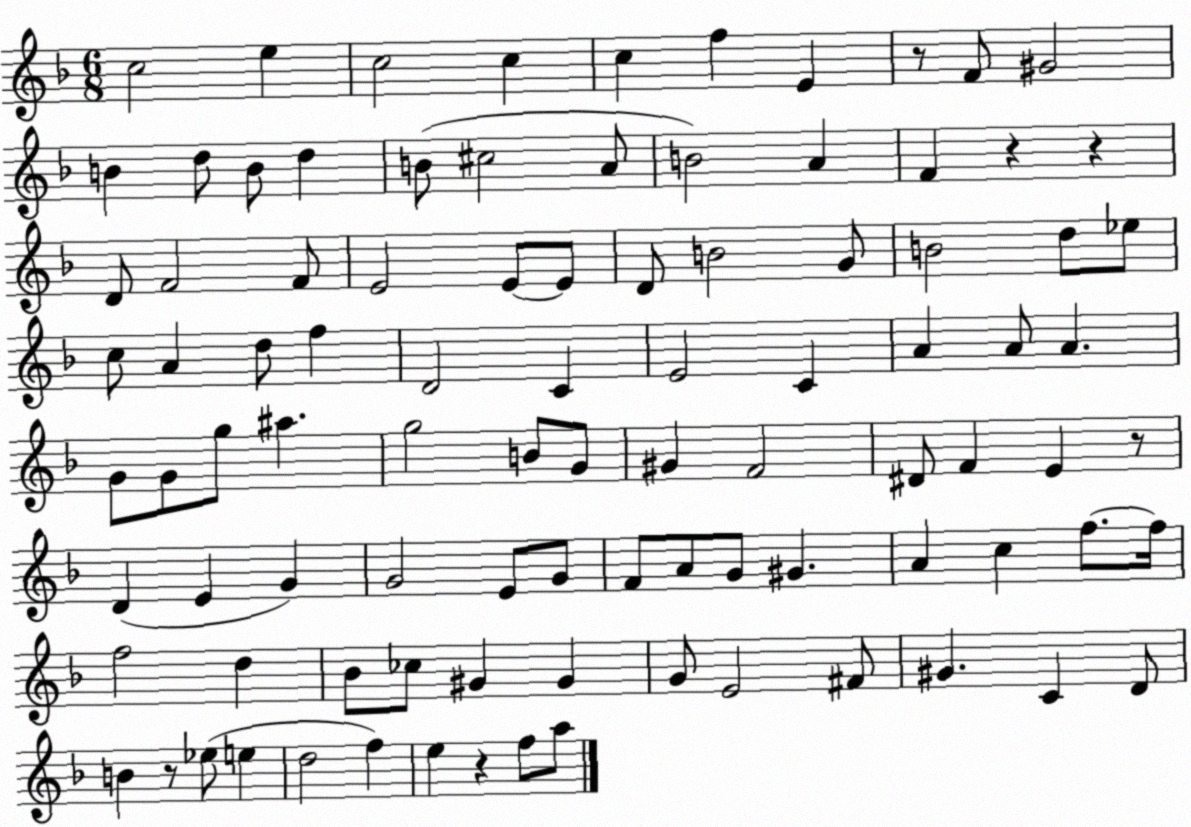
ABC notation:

X:1
T:
M:6/8
L:1/8
K:F
c4 e2 | c4 c2 | c2 f2 E2 | z F ^G4 |
=B2 d =B d2 | (=B ^c4 A | =B4) A2 | F2 z2 z2 |
D F4 F | E4 E- E | D =B4 G | =B4 d _e |
c A2 d f2 | D4 C2 | E4 C2 | A2 A A3 |
G G g ^a3 | g4 =B G | ^G2 F4 | ^D F2 E2 z |
(D2 E2 G2) | G4 E G | F A G ^G3 | A2 c2 f3/2- f/2 |
f4 d2 | B _c ^G2 ^G2 | G E4 ^F | ^G3 C2 D |
=B2 z (_e =e2 | d4 f2) | e2 z2 f a |]